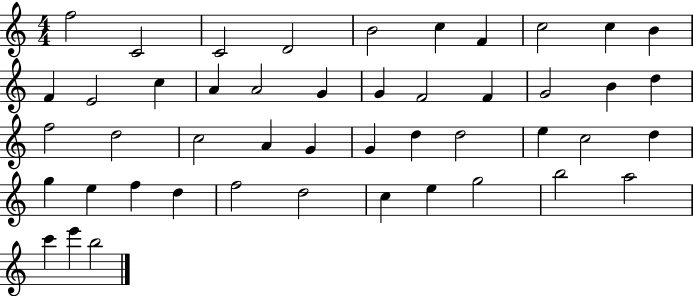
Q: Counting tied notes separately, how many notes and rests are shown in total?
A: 47